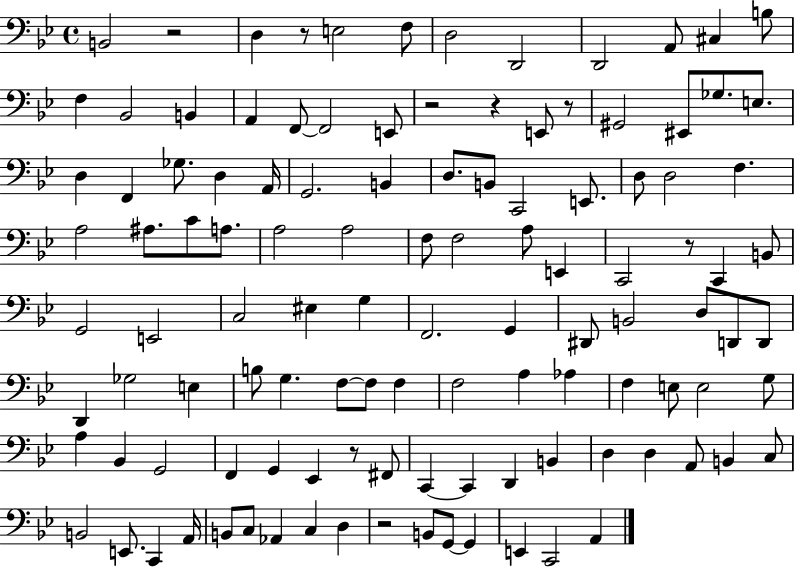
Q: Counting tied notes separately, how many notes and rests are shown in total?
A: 115